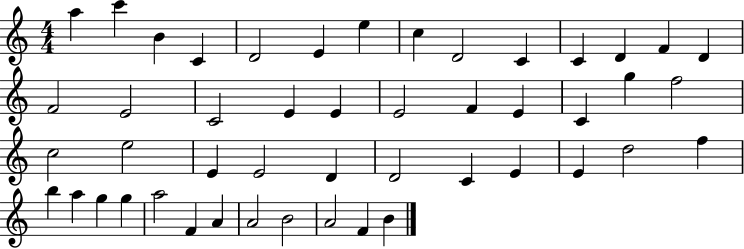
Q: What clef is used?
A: treble